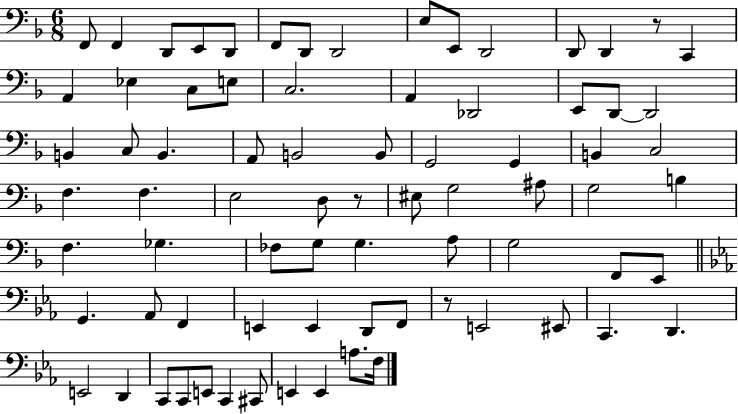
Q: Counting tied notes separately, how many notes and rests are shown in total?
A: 77